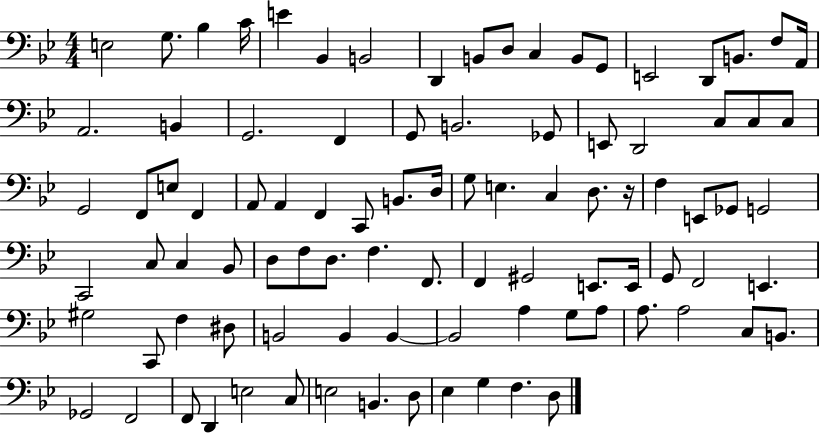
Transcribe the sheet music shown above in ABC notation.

X:1
T:
M:4/4
L:1/8
K:Bb clef=bass
=E,4 G,3/2 B,2 C/2 | =E2 B,,2 =B,,4 | D,,2 =B,, D, C,2 =B,, G,, | =E,,4 D,, =B,,3/2 F, A,,/2 |
A,,6 =B,,2 | G,,6 F,,2 | G,, =B,,6 _G,, | =E,, D,,4 C, C, C, |
G,,4 F,, =E, F,,2 | A,, A,,2 F,,2 C,, =B,,3/2 D,/2 | G, =E,3 C,2 D,3/2 z/2 | F,2 =E,, _G,, =G,,4 |
C,,4 C, C,2 B,, | D, F, D,3/2 F,3 F,,3/2 | F,,2 ^G,,4 =E,,3/2 =E,,/2 | G,, F,,4 =E,,3 |
^G,4 C,, F,2 ^D, | =B,,4 =B,,2 =B,,2- | =B,,4 A,2 G, A, | A,3/2 A,4 C, =B,,3/2 |
_G,,4 F,,4 | F,, D,,2 =E,4 C, | =E,4 =B,,3 D, | E,2 G,2 F,3 D, |]